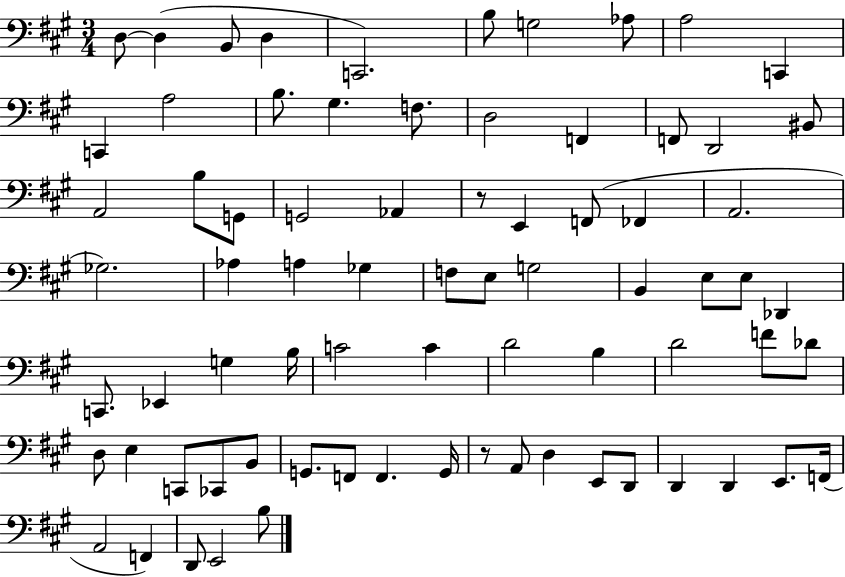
{
  \clef bass
  \numericTimeSignature
  \time 3/4
  \key a \major
  d8~ d4( b,8 d4 | c,2.) | b8 g2 aes8 | a2 c,4 | \break c,4 a2 | b8. gis4. f8. | d2 f,4 | f,8 d,2 bis,8 | \break a,2 b8 g,8 | g,2 aes,4 | r8 e,4 f,8( fes,4 | a,2. | \break ges2.) | aes4 a4 ges4 | f8 e8 g2 | b,4 e8 e8 des,4 | \break c,8. ees,4 g4 b16 | c'2 c'4 | d'2 b4 | d'2 f'8 des'8 | \break d8 e4 c,8 ces,8 b,8 | g,8. f,8 f,4. g,16 | r8 a,8 d4 e,8 d,8 | d,4 d,4 e,8. f,16( | \break a,2 f,4) | d,8 e,2 b8 | \bar "|."
}